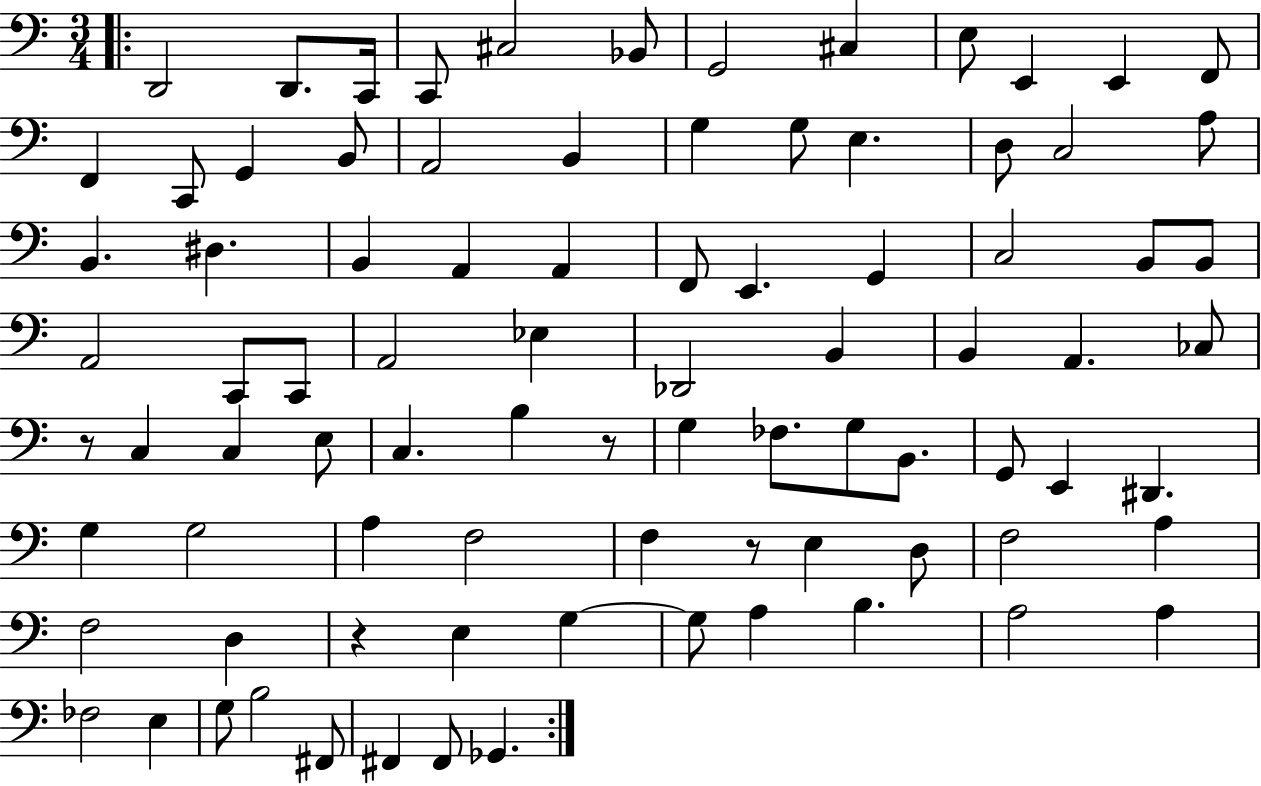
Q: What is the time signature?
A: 3/4